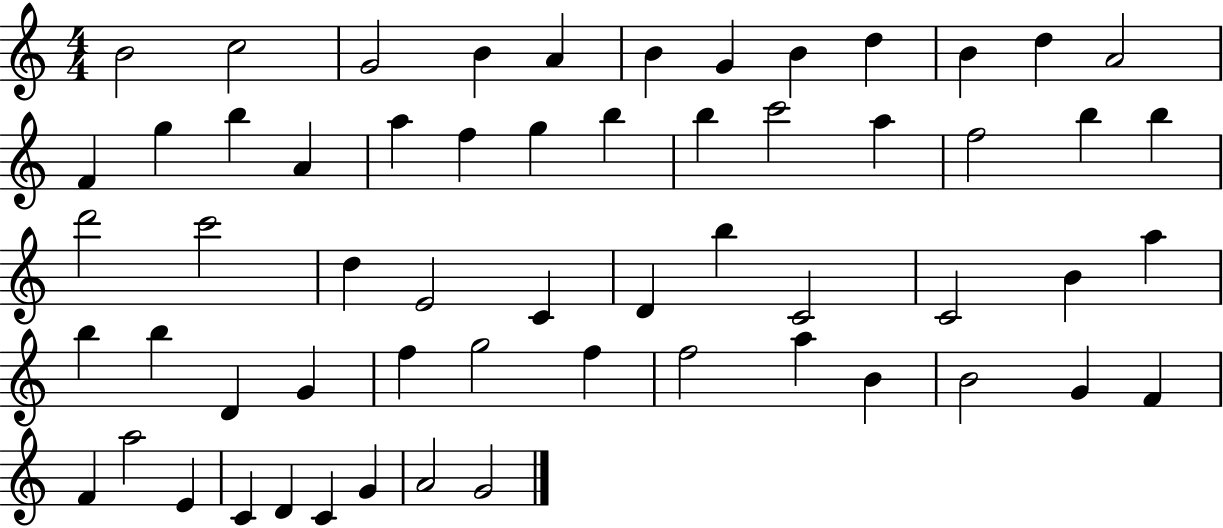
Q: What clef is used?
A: treble